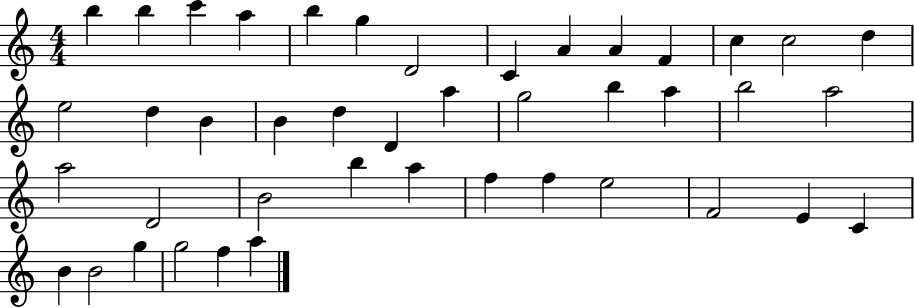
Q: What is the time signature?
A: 4/4